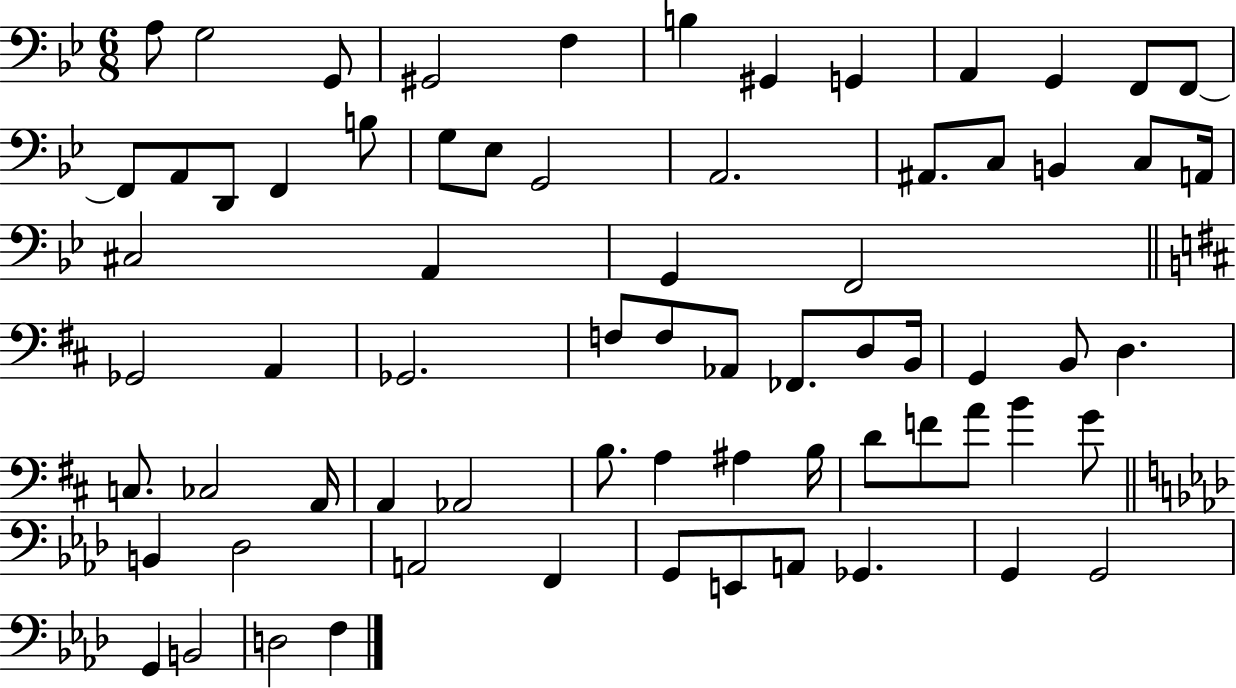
{
  \clef bass
  \numericTimeSignature
  \time 6/8
  \key bes \major
  a8 g2 g,8 | gis,2 f4 | b4 gis,4 g,4 | a,4 g,4 f,8 f,8~ | \break f,8 a,8 d,8 f,4 b8 | g8 ees8 g,2 | a,2. | ais,8. c8 b,4 c8 a,16 | \break cis2 a,4 | g,4 f,2 | \bar "||" \break \key d \major ges,2 a,4 | ges,2. | f8 f8 aes,8 fes,8. d8 b,16 | g,4 b,8 d4. | \break c8. ces2 a,16 | a,4 aes,2 | b8. a4 ais4 b16 | d'8 f'8 a'8 b'4 g'8 | \break \bar "||" \break \key aes \major b,4 des2 | a,2 f,4 | g,8 e,8 a,8 ges,4. | g,4 g,2 | \break g,4 b,2 | d2 f4 | \bar "|."
}